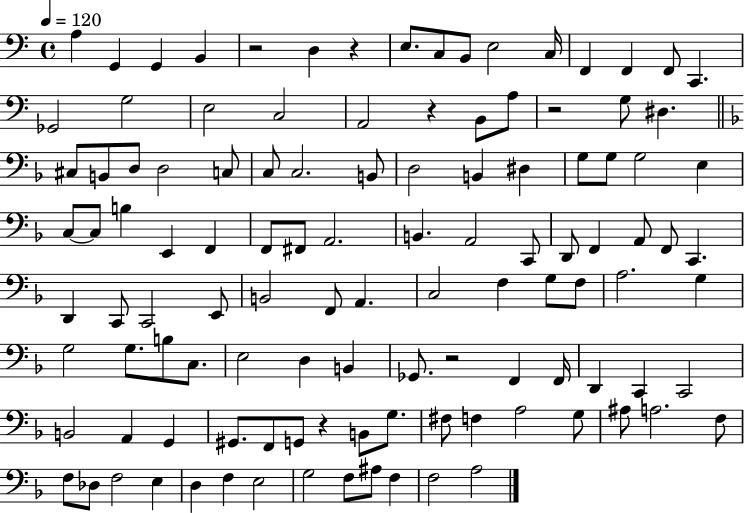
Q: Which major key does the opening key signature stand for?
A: C major